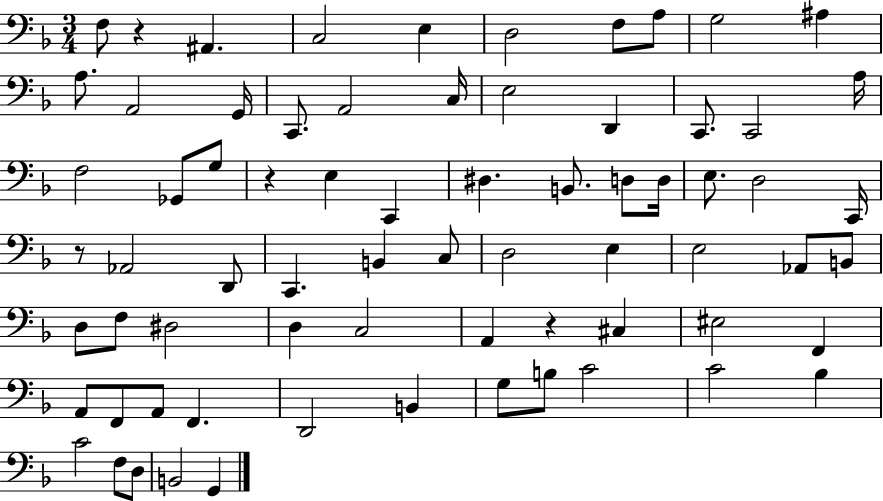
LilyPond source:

{
  \clef bass
  \numericTimeSignature
  \time 3/4
  \key f \major
  f8 r4 ais,4. | c2 e4 | d2 f8 a8 | g2 ais4 | \break a8. a,2 g,16 | c,8. a,2 c16 | e2 d,4 | c,8. c,2 a16 | \break f2 ges,8 g8 | r4 e4 c,4 | dis4. b,8. d8 d16 | e8. d2 c,16 | \break r8 aes,2 d,8 | c,4. b,4 c8 | d2 e4 | e2 aes,8 b,8 | \break d8 f8 dis2 | d4 c2 | a,4 r4 cis4 | eis2 f,4 | \break a,8 f,8 a,8 f,4. | d,2 b,4 | g8 b8 c'2 | c'2 bes4 | \break c'2 f8 d8 | b,2 g,4 | \bar "|."
}